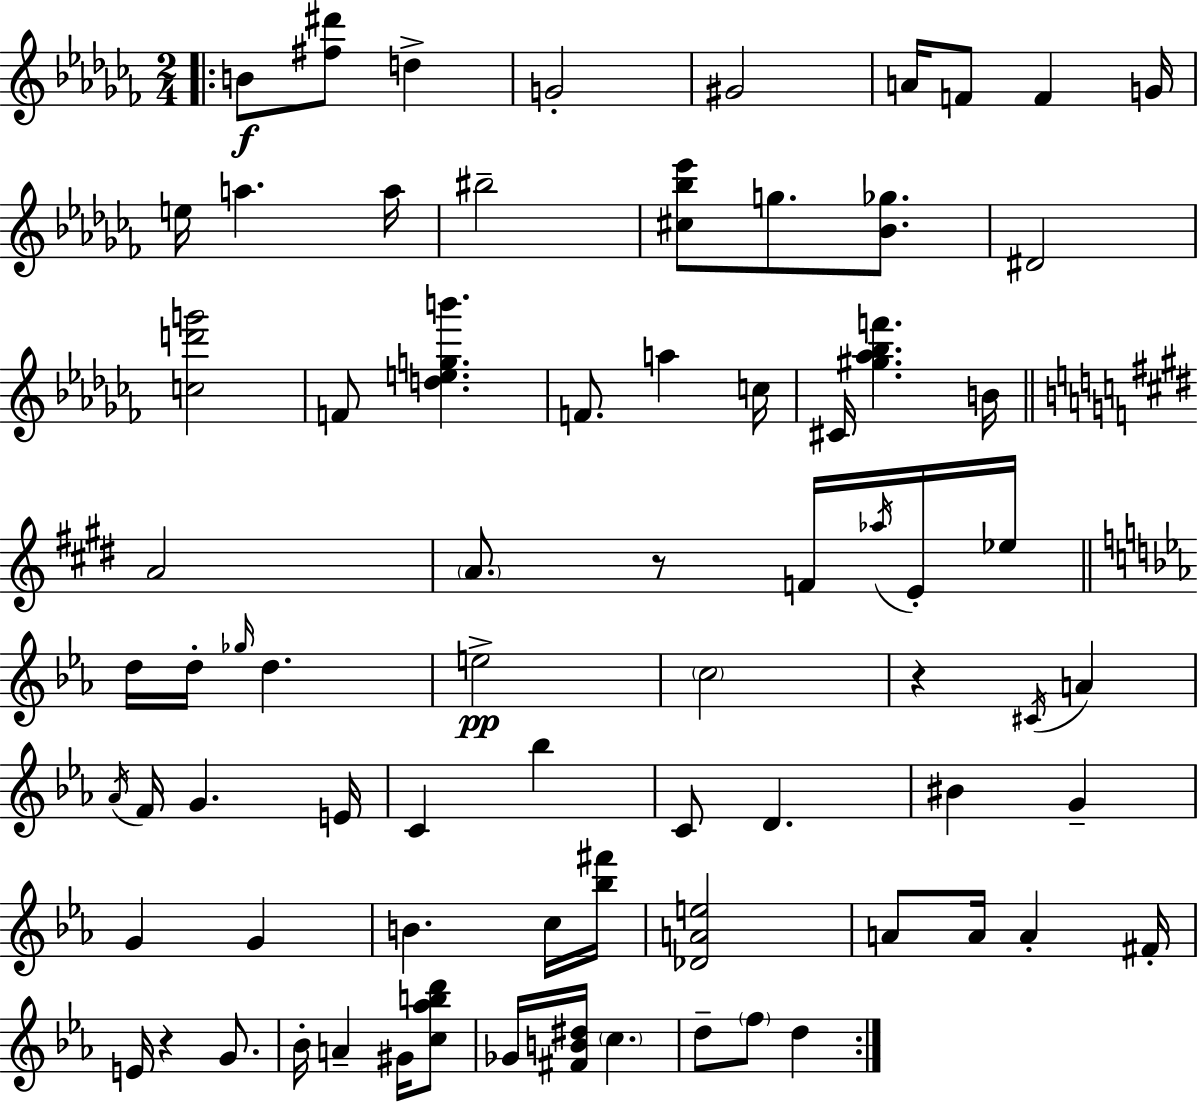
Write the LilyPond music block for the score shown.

{
  \clef treble
  \numericTimeSignature
  \time 2/4
  \key aes \minor
  \repeat volta 2 { \bar ".|:" b'8\f <fis'' dis'''>8 d''4-> | g'2-. | gis'2 | a'16 f'8 f'4 g'16 | \break e''16 a''4. a''16 | bis''2-- | <cis'' bes'' ees'''>8 g''8. <bes' ges''>8. | dis'2 | \break <c'' d''' g'''>2 | f'8 <d'' e'' g'' b'''>4. | f'8. a''4 c''16 | cis'16 <gis'' aes'' bes'' f'''>4. b'16 | \break \bar "||" \break \key e \major a'2 | \parenthesize a'8. r8 f'16 \acciaccatura { aes''16 } e'16-. ees''16 | \bar "||" \break \key ees \major d''16 d''16-. \grace { ges''16 } d''4. | e''2->\pp | \parenthesize c''2 | r4 \acciaccatura { cis'16 } a'4 | \break \acciaccatura { aes'16 } f'16 g'4. e'16 | c'4 bes''4 | c'8 d'4. | bis'4 g'4-- | \break g'4 g'4 | b'4. c''16 <bes'' fis'''>16 | <des' a' e''>2 | a'8 a'16 a'4-. fis'16-. | \break e'16 r4 g'8. | bes'16-. a'4-- gis'16 <c'' aes'' b'' d'''>8 | ges'16 <fis' b' dis''>16 \parenthesize c''4. | d''8-- \parenthesize f''8 d''4 | \break }
}